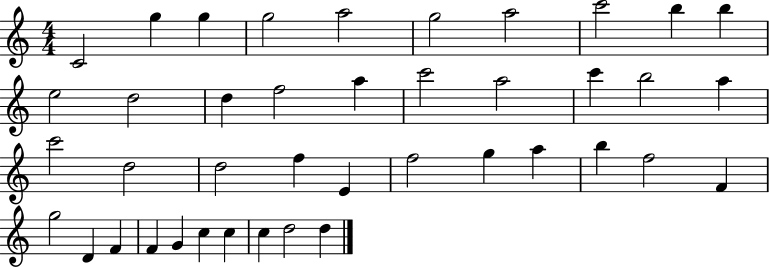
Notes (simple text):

C4/h G5/q G5/q G5/h A5/h G5/h A5/h C6/h B5/q B5/q E5/h D5/h D5/q F5/h A5/q C6/h A5/h C6/q B5/h A5/q C6/h D5/h D5/h F5/q E4/q F5/h G5/q A5/q B5/q F5/h F4/q G5/h D4/q F4/q F4/q G4/q C5/q C5/q C5/q D5/h D5/q